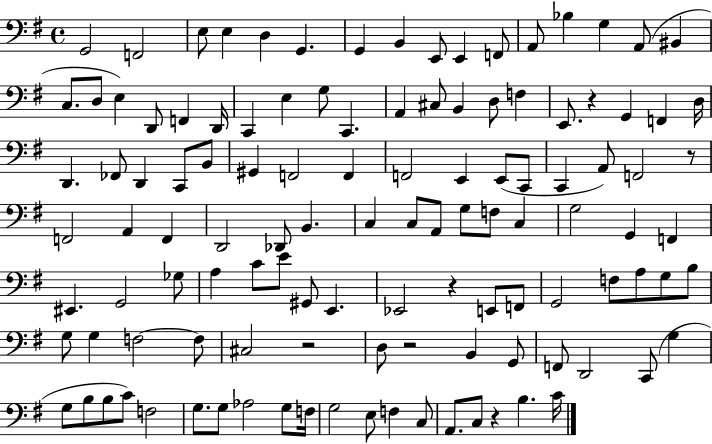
X:1
T:
M:C
L:1/8
K:G clef=bass
G,,4 =F,,4 | E, E,2 D,2 G,,3 | G,,2 B,,2 E,, E,,2 =F,, | A,, _B,2 G,2 (A,, ^B,,2 |
C,3/2 D, E,2) D,, =F,,2 D,,/2 | C,,2 E,2 G, C,,3 | A,,2 ^C, B,,2 D, =F,2 | E,,3/2 z2 G,,2 =F,,2 D,/2 |
D,,3 _F,, D,,2 C,, B,, | ^G,,2 =F,,4 =F,,2 | =F,,4 E,,2 (E,, C,, | C,,2 A,,) =F,,4 z |
=F,,4 A,,2 =F,,2 | D,,4 _D,, B,,3 | C,2 C, A,, G, =F, C,2 | G,4 G,,2 =F,,2 |
^E,,3 G,,4 _G, | A,2 C E ^G,, E,,3 | _E,,4 z2 =E,, =F,, | G,,4 =F, A, G, B, |
G, G,2 =F,4- =F, | ^C,4 z4 | D, z4 B,,2 G,, | =F,, D,,4 (C,, G,2 |
G, B, B, C) =F,4 | G,3/2 G, _A,4 G, =F,/2 | G,4 E, =F,2 C, | A,,3/2 C, z2 B,3 C/2 |]